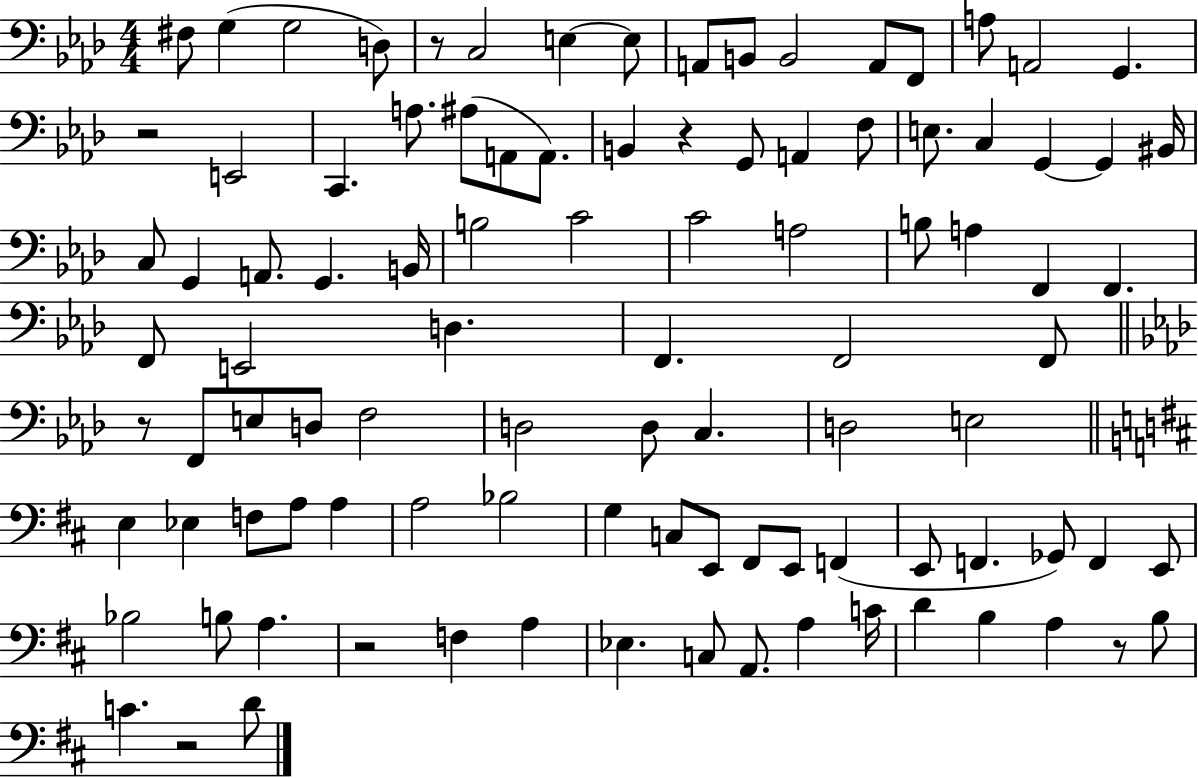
{
  \clef bass
  \numericTimeSignature
  \time 4/4
  \key aes \major
  fis8 g4( g2 d8) | r8 c2 e4~ e8 | a,8 b,8 b,2 a,8 f,8 | a8 a,2 g,4. | \break r2 e,2 | c,4. a8. ais8( a,8 a,8.) | b,4 r4 g,8 a,4 f8 | e8. c4 g,4~ g,4 bis,16 | \break c8 g,4 a,8. g,4. b,16 | b2 c'2 | c'2 a2 | b8 a4 f,4 f,4. | \break f,8 e,2 d4. | f,4. f,2 f,8 | \bar "||" \break \key f \minor r8 f,8 e8 d8 f2 | d2 d8 c4. | d2 e2 | \bar "||" \break \key b \minor e4 ees4 f8 a8 a4 | a2 bes2 | g4 c8 e,8 fis,8 e,8 f,4( | e,8 f,4. ges,8) f,4 e,8 | \break bes2 b8 a4. | r2 f4 a4 | ees4. c8 a,8. a4 c'16 | d'4 b4 a4 r8 b8 | \break c'4. r2 d'8 | \bar "|."
}